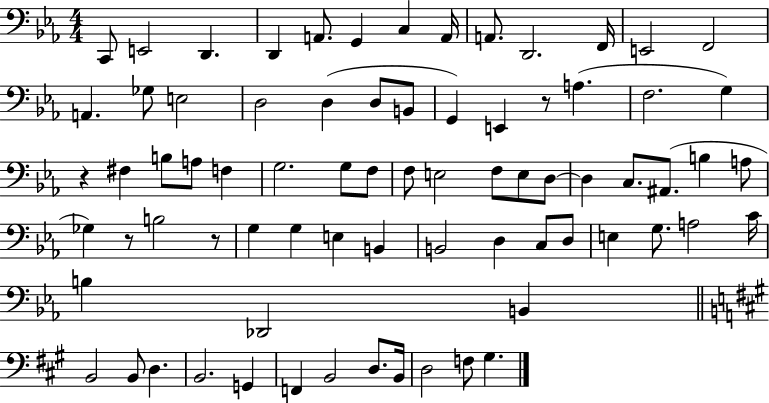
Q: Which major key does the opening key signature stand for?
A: Eb major